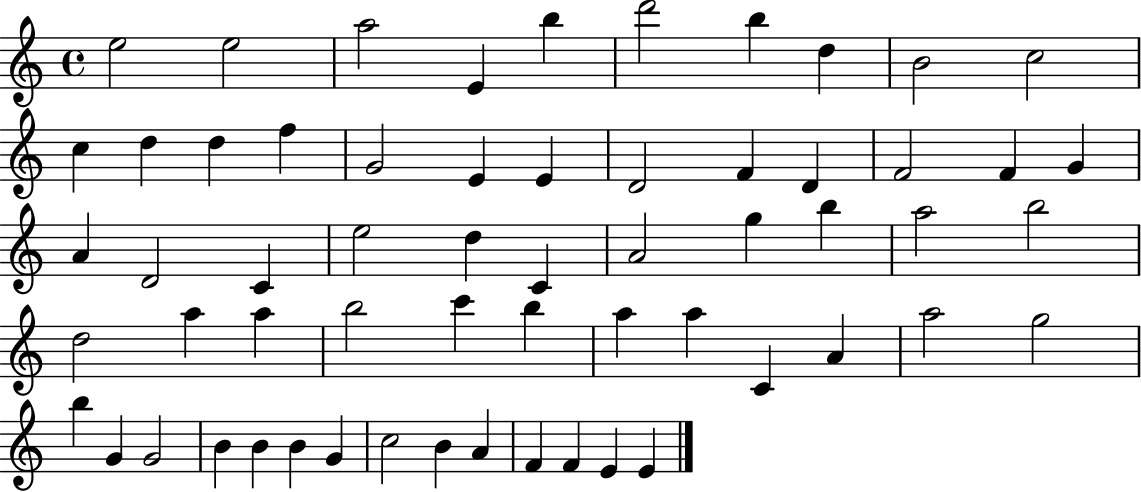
X:1
T:
M:C
L:1/8
K:C
e4 e4 | a4 E2 b2 | d'4 b2 d2 | B4 c4 |
c2 d2 d2 f2 | G4 E2 E2 | D4 F2 D2 | F4 F2 G2 |
A2 D4 C2 | e4 d2 C2 | A4 g2 b2 | a4 b4 |
d4 a2 a2 | b4 c'2 b2 | a2 a2 C2 A2 | a4 g4 |
b2 G2 G4 | B2 B2 B2 G2 | c4 B2 A2 | F2 F2 E2 E2 |]